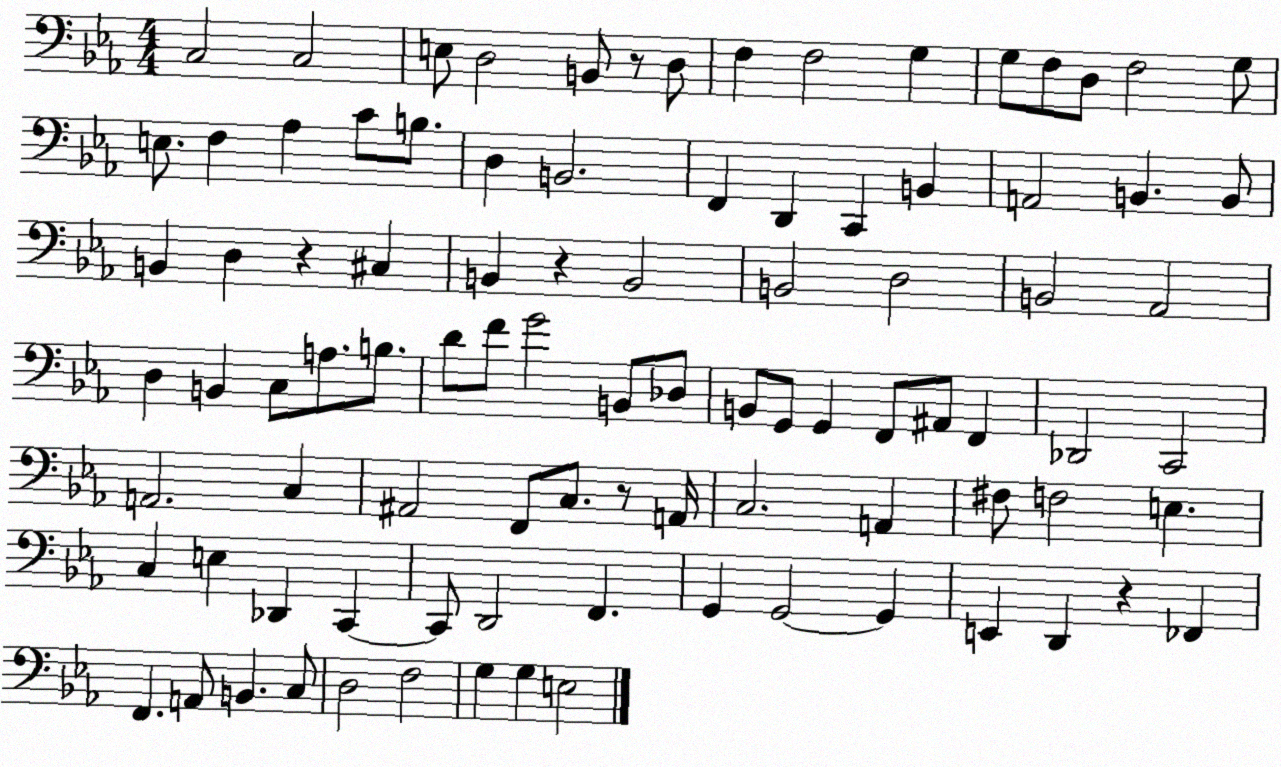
X:1
T:
M:4/4
L:1/8
K:Eb clef=bass
C,4 C,4 | =E, D,4 =B,, z D, | F,2 F,4 G,2 | G, F, D, F,4 G, |
=E,3/2 F,2 A,2 C =B,3/2 | D,2 =B,,6 | F,,2 D,,2 C,,2 =B,,2 | =A,,4 =B,,3 =B,, |
=B,,2 D,2 z2 ^C,2 | =B,,2 z2 =B,,4 | =B,,4 D,4 | =B,,4 A,,4 |
D,2 =B,,2 C, =A,3/2 =B,3/2 | D F G4 =B,, _D, | =B,, G,, G,,2 F,, ^A,, F,,2 | _D,,4 C,,4 |
=A,,6 C,2 | ^A,,4 F,, C,3/2 z =A,,/2 | C,6 =A,,2 | ^F, =F,4 =E,3 |
C,2 =E,2 _D,,2 C,,2- | C,, D,,4 F,,3 | G,,2 G,,4- G,,2 | =E,,2 D,,2 z2 _F,,2 |
F,,3 =A,, =B,,3 C, | D,4 F,4 | G,2 G,2 =E,4 |]